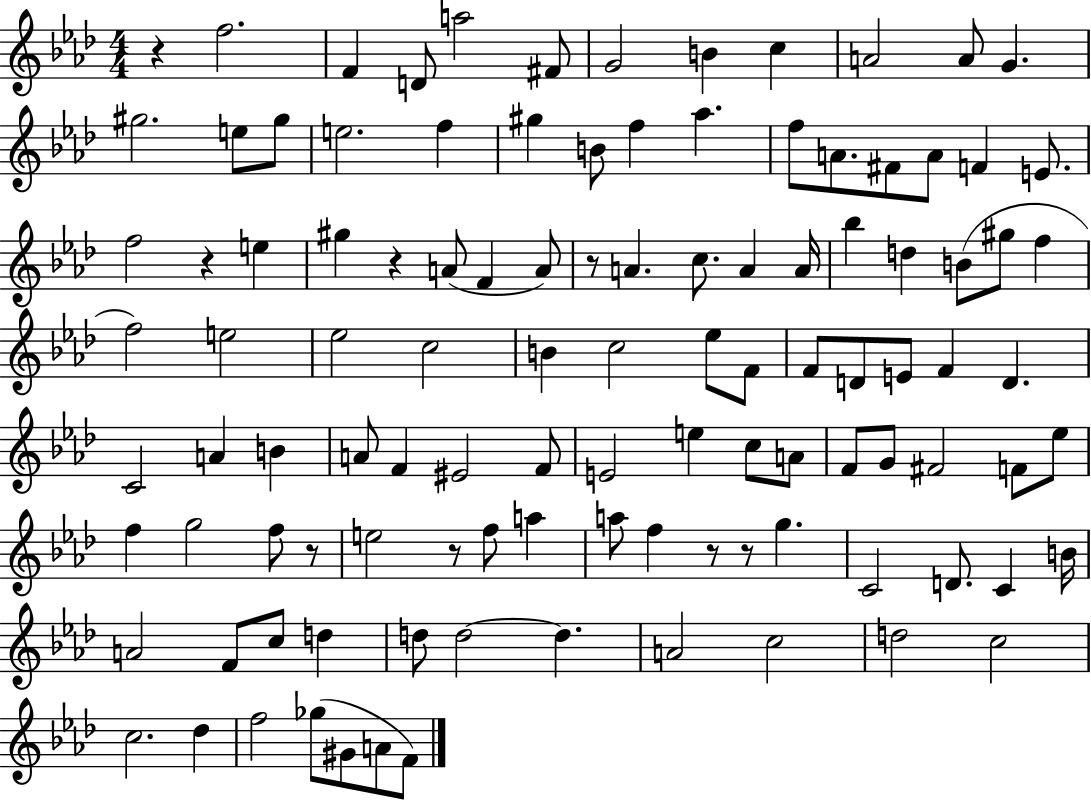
X:1
T:
M:4/4
L:1/8
K:Ab
z2 f6 | F2 =D =a4 ^F | G4 =B2 c2 | =A4 =A G3 |
^g6 =e ^g | =e6 f2 | ^g2 =B f2 a3 | f =A3/2 ^F =A =F2 =E3/2 |
f4 z2 =e2 | ^g2 z2 (=A F2 =A) | z =A3 c3/2 =A2 =A/2 | b2 =d2 (=B ^g f2 |
f4) =e4 | e4 c4 | =B2 c4 e F | F =D =E F2 =D3 |
C4 =A2 =B2 | =A F2 ^E4 F | =E4 =e2 c =A | F G ^F4 =F e |
f2 g4 f z | =e4 z f =a2 | =a f2 z z g3 | C4 =D3/2 C2 =B/2 |
=A4 F c =d2 | =d =d4- =d3 | =A4 c4 | =d4 c4 |
c6 d2 | f4 (_g ^G =A F) |]